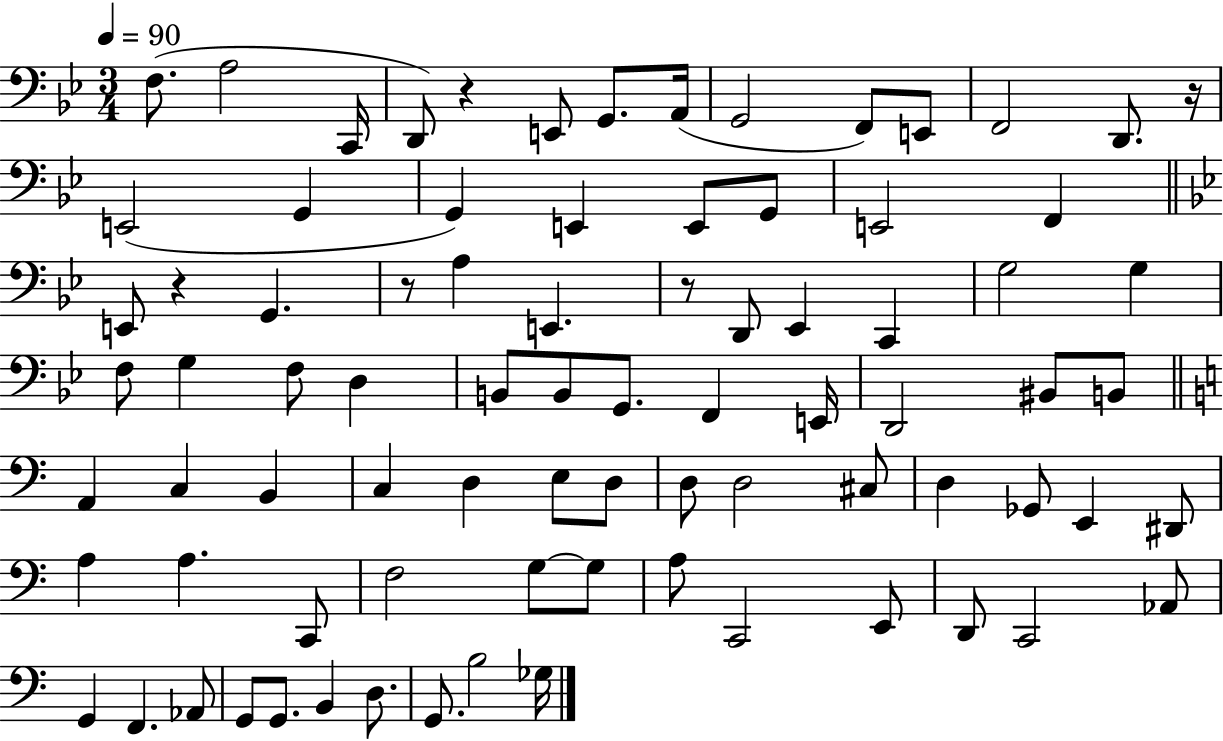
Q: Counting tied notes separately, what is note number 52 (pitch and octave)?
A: D3